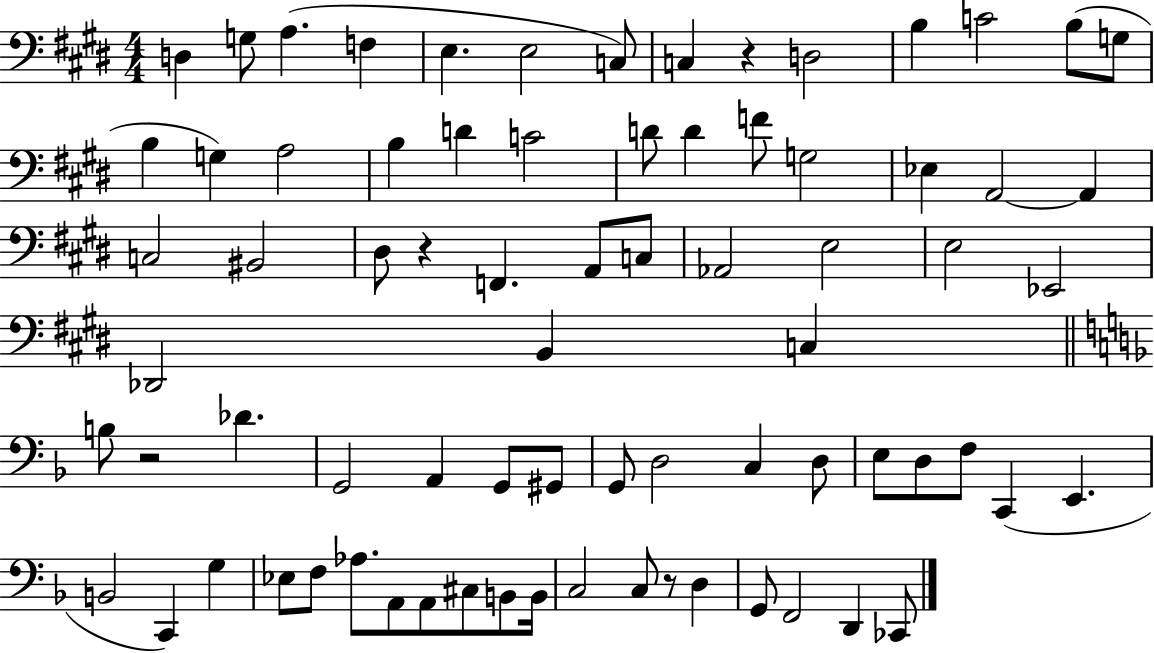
X:1
T:
M:4/4
L:1/8
K:E clef=bass
=D,2 =G, (A,3 =F,2 | E,3 E,4 =C,) | =C,2 z2 =D,4 | B,2 =C4 (B, =G, |
B,2 =G,2) A,4 | B,2 =D2 =C4 | =D =D2 =F =G,4 | _E,2 A,,4- A,,2 |
=C,4 ^B,,4 | D, z2 =F,,3 A,, =C, | _A,,4 E,4 | E,4 _E,,4 |
_D,,4 B,,2 =C,2 ||
K:Dm clef=bass
=B, z4 _D3 | G,,4 A,,2 G,, ^G,, | G,, D,4 C,2 D, | E, D, F, (C,,2 E,,3 |
=B,,4 C,,2) G,2 | _E, F, _A,3/2 =A,, =A,, ^C, =B,, =B,,/2 | C,4 C, z D,2 | G,, F,,4 D,,2 _C,, |]